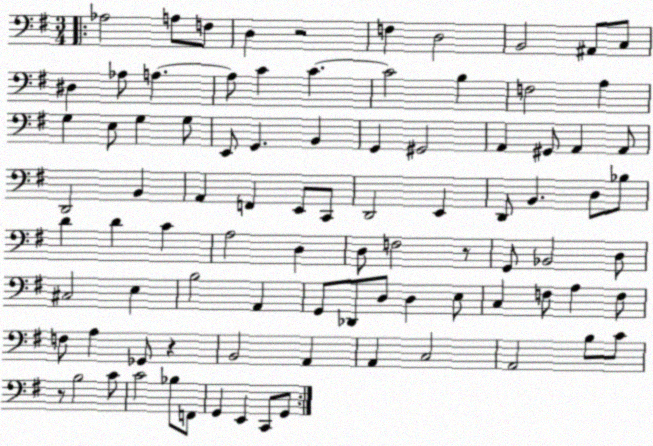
X:1
T:
M:3/4
L:1/8
K:G clef=bass
|: _A,4 =A, =F, | D,2 z4 | =F,2 D,4 | B,,4 ^A,, C, |
^D,2 _A, =A,3- | A, C2 C3- | C4 B,2 | =F,4 A,2 |
G,2 E, G,2 G, | E,, G,,3 B,,2 | G,,2 ^G,,4 | A,,2 ^G,, A,,2 A,, |
D,,4 B,,2 | A,,2 =F,,2 E,, C,, | D,,4 E,,2 | D,, B,,3 D, _B, |
D2 D2 C2 | A,4 D,2 | D, =F,4 z | G,, _B,,4 D, |
^C,4 E,2 | B,4 A,,2 | G,, _D,, =D, =D,2 E, | C,2 =F, A,2 =F, |
=F, A,2 _G,, z2 | B,,4 A,,2 | A,,2 C,4 | A,,4 B, C |
z B,4 C | C4 _B, =F,, | G,,2 E,,2 C,, G,, :|